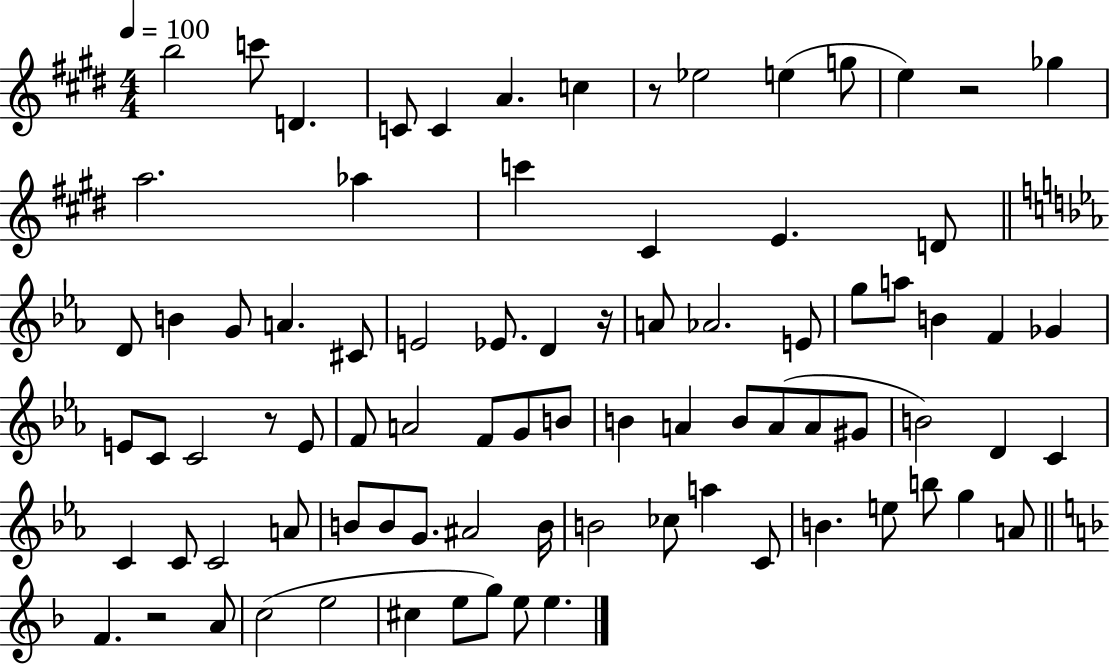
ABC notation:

X:1
T:
M:4/4
L:1/8
Q:1/4=100
K:E
b4 =c' =D3 | =C =C2 A3 =c2 | z _e4 (=e2 =g | e2) z4 _g2 |
a6 _a2 | =c'2 ^C2 E3 =D ||
K:Cm
D =B2 G =A3 ^C | =E4 _E3/2 D2 z/2 | =A _A6 =E | g =a =B2 F2 _G2 |
=E C C4 z =E | F =A4 F G =B | =B2 =A2 =B (=A =A ^G | =B4) D2 C2 |
C2 C C4 =A | =B =B G3/2 ^A4 =B/2 | =B4 _c =a2 =C | =B3 =e =b g2 =A ||
K:F
F3 z4 A | (c4 e4 | ^c2 e g) e e3 |]